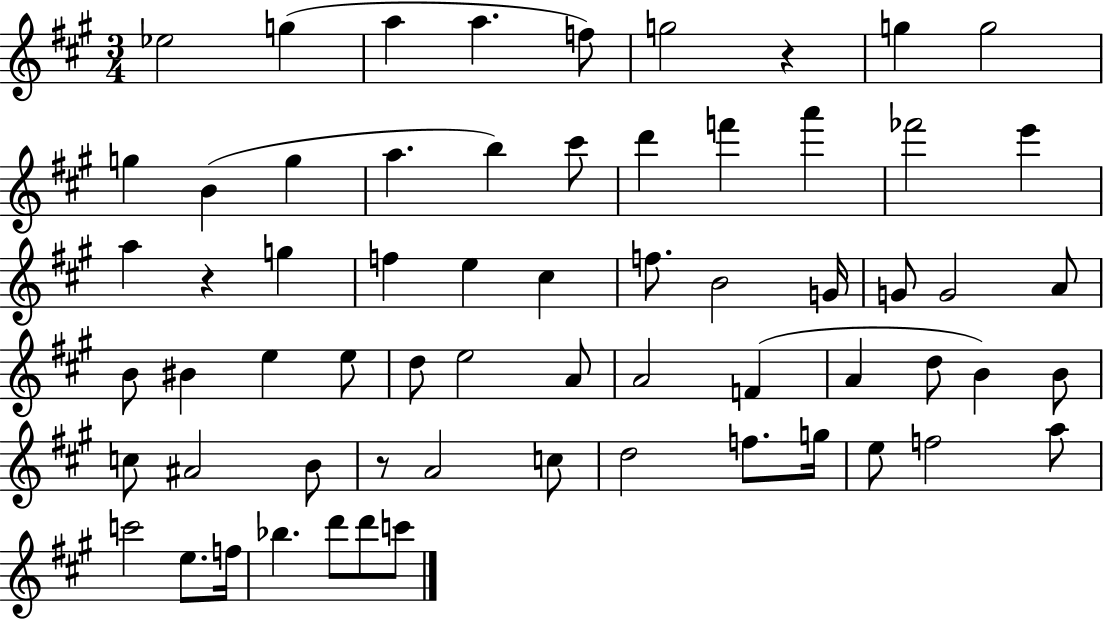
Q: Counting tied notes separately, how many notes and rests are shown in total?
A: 64